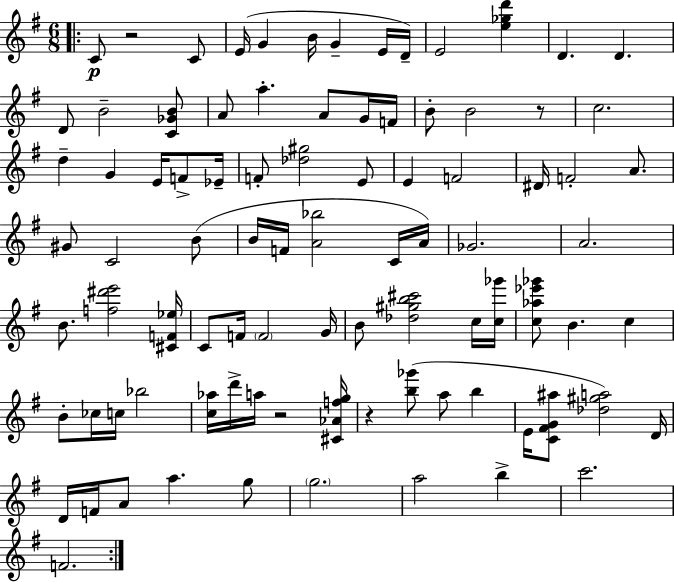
C4/e R/h C4/e E4/s G4/q B4/s G4/q E4/s D4/s E4/h [E5,Gb5,D6]/q D4/q. D4/q. D4/e B4/h [C4,Gb4,B4]/e A4/e A5/q. A4/e G4/s F4/s B4/e B4/h R/e C5/h. D5/q G4/q E4/s F4/e Eb4/s F4/e [Db5,G#5]/h E4/e E4/q F4/h D#4/s F4/h A4/e. G#4/e C4/h B4/e B4/s F4/s [A4,Bb5]/h C4/s A4/s Gb4/h. A4/h. B4/e. [F5,D#6,E6]/h [C#4,F4,Eb5]/s C4/e F4/s F4/h G4/s B4/e [Db5,G#5,B5,C#6]/h C5/s [C5,Gb6]/s [C5,Ab5,Eb6,Gb6]/e B4/q. C5/q B4/e Cb5/s C5/s Bb5/h [C5,Ab5]/s D6/s A5/s R/h [C#4,Ab4,F5,G5]/s R/q [B5,Gb6]/e A5/e B5/q E4/s [C4,F#4,G4,A#5]/e [Db5,G#5,A5]/h D4/s D4/s F4/s A4/e A5/q. G5/e G5/h. A5/h B5/q C6/h. F4/h.